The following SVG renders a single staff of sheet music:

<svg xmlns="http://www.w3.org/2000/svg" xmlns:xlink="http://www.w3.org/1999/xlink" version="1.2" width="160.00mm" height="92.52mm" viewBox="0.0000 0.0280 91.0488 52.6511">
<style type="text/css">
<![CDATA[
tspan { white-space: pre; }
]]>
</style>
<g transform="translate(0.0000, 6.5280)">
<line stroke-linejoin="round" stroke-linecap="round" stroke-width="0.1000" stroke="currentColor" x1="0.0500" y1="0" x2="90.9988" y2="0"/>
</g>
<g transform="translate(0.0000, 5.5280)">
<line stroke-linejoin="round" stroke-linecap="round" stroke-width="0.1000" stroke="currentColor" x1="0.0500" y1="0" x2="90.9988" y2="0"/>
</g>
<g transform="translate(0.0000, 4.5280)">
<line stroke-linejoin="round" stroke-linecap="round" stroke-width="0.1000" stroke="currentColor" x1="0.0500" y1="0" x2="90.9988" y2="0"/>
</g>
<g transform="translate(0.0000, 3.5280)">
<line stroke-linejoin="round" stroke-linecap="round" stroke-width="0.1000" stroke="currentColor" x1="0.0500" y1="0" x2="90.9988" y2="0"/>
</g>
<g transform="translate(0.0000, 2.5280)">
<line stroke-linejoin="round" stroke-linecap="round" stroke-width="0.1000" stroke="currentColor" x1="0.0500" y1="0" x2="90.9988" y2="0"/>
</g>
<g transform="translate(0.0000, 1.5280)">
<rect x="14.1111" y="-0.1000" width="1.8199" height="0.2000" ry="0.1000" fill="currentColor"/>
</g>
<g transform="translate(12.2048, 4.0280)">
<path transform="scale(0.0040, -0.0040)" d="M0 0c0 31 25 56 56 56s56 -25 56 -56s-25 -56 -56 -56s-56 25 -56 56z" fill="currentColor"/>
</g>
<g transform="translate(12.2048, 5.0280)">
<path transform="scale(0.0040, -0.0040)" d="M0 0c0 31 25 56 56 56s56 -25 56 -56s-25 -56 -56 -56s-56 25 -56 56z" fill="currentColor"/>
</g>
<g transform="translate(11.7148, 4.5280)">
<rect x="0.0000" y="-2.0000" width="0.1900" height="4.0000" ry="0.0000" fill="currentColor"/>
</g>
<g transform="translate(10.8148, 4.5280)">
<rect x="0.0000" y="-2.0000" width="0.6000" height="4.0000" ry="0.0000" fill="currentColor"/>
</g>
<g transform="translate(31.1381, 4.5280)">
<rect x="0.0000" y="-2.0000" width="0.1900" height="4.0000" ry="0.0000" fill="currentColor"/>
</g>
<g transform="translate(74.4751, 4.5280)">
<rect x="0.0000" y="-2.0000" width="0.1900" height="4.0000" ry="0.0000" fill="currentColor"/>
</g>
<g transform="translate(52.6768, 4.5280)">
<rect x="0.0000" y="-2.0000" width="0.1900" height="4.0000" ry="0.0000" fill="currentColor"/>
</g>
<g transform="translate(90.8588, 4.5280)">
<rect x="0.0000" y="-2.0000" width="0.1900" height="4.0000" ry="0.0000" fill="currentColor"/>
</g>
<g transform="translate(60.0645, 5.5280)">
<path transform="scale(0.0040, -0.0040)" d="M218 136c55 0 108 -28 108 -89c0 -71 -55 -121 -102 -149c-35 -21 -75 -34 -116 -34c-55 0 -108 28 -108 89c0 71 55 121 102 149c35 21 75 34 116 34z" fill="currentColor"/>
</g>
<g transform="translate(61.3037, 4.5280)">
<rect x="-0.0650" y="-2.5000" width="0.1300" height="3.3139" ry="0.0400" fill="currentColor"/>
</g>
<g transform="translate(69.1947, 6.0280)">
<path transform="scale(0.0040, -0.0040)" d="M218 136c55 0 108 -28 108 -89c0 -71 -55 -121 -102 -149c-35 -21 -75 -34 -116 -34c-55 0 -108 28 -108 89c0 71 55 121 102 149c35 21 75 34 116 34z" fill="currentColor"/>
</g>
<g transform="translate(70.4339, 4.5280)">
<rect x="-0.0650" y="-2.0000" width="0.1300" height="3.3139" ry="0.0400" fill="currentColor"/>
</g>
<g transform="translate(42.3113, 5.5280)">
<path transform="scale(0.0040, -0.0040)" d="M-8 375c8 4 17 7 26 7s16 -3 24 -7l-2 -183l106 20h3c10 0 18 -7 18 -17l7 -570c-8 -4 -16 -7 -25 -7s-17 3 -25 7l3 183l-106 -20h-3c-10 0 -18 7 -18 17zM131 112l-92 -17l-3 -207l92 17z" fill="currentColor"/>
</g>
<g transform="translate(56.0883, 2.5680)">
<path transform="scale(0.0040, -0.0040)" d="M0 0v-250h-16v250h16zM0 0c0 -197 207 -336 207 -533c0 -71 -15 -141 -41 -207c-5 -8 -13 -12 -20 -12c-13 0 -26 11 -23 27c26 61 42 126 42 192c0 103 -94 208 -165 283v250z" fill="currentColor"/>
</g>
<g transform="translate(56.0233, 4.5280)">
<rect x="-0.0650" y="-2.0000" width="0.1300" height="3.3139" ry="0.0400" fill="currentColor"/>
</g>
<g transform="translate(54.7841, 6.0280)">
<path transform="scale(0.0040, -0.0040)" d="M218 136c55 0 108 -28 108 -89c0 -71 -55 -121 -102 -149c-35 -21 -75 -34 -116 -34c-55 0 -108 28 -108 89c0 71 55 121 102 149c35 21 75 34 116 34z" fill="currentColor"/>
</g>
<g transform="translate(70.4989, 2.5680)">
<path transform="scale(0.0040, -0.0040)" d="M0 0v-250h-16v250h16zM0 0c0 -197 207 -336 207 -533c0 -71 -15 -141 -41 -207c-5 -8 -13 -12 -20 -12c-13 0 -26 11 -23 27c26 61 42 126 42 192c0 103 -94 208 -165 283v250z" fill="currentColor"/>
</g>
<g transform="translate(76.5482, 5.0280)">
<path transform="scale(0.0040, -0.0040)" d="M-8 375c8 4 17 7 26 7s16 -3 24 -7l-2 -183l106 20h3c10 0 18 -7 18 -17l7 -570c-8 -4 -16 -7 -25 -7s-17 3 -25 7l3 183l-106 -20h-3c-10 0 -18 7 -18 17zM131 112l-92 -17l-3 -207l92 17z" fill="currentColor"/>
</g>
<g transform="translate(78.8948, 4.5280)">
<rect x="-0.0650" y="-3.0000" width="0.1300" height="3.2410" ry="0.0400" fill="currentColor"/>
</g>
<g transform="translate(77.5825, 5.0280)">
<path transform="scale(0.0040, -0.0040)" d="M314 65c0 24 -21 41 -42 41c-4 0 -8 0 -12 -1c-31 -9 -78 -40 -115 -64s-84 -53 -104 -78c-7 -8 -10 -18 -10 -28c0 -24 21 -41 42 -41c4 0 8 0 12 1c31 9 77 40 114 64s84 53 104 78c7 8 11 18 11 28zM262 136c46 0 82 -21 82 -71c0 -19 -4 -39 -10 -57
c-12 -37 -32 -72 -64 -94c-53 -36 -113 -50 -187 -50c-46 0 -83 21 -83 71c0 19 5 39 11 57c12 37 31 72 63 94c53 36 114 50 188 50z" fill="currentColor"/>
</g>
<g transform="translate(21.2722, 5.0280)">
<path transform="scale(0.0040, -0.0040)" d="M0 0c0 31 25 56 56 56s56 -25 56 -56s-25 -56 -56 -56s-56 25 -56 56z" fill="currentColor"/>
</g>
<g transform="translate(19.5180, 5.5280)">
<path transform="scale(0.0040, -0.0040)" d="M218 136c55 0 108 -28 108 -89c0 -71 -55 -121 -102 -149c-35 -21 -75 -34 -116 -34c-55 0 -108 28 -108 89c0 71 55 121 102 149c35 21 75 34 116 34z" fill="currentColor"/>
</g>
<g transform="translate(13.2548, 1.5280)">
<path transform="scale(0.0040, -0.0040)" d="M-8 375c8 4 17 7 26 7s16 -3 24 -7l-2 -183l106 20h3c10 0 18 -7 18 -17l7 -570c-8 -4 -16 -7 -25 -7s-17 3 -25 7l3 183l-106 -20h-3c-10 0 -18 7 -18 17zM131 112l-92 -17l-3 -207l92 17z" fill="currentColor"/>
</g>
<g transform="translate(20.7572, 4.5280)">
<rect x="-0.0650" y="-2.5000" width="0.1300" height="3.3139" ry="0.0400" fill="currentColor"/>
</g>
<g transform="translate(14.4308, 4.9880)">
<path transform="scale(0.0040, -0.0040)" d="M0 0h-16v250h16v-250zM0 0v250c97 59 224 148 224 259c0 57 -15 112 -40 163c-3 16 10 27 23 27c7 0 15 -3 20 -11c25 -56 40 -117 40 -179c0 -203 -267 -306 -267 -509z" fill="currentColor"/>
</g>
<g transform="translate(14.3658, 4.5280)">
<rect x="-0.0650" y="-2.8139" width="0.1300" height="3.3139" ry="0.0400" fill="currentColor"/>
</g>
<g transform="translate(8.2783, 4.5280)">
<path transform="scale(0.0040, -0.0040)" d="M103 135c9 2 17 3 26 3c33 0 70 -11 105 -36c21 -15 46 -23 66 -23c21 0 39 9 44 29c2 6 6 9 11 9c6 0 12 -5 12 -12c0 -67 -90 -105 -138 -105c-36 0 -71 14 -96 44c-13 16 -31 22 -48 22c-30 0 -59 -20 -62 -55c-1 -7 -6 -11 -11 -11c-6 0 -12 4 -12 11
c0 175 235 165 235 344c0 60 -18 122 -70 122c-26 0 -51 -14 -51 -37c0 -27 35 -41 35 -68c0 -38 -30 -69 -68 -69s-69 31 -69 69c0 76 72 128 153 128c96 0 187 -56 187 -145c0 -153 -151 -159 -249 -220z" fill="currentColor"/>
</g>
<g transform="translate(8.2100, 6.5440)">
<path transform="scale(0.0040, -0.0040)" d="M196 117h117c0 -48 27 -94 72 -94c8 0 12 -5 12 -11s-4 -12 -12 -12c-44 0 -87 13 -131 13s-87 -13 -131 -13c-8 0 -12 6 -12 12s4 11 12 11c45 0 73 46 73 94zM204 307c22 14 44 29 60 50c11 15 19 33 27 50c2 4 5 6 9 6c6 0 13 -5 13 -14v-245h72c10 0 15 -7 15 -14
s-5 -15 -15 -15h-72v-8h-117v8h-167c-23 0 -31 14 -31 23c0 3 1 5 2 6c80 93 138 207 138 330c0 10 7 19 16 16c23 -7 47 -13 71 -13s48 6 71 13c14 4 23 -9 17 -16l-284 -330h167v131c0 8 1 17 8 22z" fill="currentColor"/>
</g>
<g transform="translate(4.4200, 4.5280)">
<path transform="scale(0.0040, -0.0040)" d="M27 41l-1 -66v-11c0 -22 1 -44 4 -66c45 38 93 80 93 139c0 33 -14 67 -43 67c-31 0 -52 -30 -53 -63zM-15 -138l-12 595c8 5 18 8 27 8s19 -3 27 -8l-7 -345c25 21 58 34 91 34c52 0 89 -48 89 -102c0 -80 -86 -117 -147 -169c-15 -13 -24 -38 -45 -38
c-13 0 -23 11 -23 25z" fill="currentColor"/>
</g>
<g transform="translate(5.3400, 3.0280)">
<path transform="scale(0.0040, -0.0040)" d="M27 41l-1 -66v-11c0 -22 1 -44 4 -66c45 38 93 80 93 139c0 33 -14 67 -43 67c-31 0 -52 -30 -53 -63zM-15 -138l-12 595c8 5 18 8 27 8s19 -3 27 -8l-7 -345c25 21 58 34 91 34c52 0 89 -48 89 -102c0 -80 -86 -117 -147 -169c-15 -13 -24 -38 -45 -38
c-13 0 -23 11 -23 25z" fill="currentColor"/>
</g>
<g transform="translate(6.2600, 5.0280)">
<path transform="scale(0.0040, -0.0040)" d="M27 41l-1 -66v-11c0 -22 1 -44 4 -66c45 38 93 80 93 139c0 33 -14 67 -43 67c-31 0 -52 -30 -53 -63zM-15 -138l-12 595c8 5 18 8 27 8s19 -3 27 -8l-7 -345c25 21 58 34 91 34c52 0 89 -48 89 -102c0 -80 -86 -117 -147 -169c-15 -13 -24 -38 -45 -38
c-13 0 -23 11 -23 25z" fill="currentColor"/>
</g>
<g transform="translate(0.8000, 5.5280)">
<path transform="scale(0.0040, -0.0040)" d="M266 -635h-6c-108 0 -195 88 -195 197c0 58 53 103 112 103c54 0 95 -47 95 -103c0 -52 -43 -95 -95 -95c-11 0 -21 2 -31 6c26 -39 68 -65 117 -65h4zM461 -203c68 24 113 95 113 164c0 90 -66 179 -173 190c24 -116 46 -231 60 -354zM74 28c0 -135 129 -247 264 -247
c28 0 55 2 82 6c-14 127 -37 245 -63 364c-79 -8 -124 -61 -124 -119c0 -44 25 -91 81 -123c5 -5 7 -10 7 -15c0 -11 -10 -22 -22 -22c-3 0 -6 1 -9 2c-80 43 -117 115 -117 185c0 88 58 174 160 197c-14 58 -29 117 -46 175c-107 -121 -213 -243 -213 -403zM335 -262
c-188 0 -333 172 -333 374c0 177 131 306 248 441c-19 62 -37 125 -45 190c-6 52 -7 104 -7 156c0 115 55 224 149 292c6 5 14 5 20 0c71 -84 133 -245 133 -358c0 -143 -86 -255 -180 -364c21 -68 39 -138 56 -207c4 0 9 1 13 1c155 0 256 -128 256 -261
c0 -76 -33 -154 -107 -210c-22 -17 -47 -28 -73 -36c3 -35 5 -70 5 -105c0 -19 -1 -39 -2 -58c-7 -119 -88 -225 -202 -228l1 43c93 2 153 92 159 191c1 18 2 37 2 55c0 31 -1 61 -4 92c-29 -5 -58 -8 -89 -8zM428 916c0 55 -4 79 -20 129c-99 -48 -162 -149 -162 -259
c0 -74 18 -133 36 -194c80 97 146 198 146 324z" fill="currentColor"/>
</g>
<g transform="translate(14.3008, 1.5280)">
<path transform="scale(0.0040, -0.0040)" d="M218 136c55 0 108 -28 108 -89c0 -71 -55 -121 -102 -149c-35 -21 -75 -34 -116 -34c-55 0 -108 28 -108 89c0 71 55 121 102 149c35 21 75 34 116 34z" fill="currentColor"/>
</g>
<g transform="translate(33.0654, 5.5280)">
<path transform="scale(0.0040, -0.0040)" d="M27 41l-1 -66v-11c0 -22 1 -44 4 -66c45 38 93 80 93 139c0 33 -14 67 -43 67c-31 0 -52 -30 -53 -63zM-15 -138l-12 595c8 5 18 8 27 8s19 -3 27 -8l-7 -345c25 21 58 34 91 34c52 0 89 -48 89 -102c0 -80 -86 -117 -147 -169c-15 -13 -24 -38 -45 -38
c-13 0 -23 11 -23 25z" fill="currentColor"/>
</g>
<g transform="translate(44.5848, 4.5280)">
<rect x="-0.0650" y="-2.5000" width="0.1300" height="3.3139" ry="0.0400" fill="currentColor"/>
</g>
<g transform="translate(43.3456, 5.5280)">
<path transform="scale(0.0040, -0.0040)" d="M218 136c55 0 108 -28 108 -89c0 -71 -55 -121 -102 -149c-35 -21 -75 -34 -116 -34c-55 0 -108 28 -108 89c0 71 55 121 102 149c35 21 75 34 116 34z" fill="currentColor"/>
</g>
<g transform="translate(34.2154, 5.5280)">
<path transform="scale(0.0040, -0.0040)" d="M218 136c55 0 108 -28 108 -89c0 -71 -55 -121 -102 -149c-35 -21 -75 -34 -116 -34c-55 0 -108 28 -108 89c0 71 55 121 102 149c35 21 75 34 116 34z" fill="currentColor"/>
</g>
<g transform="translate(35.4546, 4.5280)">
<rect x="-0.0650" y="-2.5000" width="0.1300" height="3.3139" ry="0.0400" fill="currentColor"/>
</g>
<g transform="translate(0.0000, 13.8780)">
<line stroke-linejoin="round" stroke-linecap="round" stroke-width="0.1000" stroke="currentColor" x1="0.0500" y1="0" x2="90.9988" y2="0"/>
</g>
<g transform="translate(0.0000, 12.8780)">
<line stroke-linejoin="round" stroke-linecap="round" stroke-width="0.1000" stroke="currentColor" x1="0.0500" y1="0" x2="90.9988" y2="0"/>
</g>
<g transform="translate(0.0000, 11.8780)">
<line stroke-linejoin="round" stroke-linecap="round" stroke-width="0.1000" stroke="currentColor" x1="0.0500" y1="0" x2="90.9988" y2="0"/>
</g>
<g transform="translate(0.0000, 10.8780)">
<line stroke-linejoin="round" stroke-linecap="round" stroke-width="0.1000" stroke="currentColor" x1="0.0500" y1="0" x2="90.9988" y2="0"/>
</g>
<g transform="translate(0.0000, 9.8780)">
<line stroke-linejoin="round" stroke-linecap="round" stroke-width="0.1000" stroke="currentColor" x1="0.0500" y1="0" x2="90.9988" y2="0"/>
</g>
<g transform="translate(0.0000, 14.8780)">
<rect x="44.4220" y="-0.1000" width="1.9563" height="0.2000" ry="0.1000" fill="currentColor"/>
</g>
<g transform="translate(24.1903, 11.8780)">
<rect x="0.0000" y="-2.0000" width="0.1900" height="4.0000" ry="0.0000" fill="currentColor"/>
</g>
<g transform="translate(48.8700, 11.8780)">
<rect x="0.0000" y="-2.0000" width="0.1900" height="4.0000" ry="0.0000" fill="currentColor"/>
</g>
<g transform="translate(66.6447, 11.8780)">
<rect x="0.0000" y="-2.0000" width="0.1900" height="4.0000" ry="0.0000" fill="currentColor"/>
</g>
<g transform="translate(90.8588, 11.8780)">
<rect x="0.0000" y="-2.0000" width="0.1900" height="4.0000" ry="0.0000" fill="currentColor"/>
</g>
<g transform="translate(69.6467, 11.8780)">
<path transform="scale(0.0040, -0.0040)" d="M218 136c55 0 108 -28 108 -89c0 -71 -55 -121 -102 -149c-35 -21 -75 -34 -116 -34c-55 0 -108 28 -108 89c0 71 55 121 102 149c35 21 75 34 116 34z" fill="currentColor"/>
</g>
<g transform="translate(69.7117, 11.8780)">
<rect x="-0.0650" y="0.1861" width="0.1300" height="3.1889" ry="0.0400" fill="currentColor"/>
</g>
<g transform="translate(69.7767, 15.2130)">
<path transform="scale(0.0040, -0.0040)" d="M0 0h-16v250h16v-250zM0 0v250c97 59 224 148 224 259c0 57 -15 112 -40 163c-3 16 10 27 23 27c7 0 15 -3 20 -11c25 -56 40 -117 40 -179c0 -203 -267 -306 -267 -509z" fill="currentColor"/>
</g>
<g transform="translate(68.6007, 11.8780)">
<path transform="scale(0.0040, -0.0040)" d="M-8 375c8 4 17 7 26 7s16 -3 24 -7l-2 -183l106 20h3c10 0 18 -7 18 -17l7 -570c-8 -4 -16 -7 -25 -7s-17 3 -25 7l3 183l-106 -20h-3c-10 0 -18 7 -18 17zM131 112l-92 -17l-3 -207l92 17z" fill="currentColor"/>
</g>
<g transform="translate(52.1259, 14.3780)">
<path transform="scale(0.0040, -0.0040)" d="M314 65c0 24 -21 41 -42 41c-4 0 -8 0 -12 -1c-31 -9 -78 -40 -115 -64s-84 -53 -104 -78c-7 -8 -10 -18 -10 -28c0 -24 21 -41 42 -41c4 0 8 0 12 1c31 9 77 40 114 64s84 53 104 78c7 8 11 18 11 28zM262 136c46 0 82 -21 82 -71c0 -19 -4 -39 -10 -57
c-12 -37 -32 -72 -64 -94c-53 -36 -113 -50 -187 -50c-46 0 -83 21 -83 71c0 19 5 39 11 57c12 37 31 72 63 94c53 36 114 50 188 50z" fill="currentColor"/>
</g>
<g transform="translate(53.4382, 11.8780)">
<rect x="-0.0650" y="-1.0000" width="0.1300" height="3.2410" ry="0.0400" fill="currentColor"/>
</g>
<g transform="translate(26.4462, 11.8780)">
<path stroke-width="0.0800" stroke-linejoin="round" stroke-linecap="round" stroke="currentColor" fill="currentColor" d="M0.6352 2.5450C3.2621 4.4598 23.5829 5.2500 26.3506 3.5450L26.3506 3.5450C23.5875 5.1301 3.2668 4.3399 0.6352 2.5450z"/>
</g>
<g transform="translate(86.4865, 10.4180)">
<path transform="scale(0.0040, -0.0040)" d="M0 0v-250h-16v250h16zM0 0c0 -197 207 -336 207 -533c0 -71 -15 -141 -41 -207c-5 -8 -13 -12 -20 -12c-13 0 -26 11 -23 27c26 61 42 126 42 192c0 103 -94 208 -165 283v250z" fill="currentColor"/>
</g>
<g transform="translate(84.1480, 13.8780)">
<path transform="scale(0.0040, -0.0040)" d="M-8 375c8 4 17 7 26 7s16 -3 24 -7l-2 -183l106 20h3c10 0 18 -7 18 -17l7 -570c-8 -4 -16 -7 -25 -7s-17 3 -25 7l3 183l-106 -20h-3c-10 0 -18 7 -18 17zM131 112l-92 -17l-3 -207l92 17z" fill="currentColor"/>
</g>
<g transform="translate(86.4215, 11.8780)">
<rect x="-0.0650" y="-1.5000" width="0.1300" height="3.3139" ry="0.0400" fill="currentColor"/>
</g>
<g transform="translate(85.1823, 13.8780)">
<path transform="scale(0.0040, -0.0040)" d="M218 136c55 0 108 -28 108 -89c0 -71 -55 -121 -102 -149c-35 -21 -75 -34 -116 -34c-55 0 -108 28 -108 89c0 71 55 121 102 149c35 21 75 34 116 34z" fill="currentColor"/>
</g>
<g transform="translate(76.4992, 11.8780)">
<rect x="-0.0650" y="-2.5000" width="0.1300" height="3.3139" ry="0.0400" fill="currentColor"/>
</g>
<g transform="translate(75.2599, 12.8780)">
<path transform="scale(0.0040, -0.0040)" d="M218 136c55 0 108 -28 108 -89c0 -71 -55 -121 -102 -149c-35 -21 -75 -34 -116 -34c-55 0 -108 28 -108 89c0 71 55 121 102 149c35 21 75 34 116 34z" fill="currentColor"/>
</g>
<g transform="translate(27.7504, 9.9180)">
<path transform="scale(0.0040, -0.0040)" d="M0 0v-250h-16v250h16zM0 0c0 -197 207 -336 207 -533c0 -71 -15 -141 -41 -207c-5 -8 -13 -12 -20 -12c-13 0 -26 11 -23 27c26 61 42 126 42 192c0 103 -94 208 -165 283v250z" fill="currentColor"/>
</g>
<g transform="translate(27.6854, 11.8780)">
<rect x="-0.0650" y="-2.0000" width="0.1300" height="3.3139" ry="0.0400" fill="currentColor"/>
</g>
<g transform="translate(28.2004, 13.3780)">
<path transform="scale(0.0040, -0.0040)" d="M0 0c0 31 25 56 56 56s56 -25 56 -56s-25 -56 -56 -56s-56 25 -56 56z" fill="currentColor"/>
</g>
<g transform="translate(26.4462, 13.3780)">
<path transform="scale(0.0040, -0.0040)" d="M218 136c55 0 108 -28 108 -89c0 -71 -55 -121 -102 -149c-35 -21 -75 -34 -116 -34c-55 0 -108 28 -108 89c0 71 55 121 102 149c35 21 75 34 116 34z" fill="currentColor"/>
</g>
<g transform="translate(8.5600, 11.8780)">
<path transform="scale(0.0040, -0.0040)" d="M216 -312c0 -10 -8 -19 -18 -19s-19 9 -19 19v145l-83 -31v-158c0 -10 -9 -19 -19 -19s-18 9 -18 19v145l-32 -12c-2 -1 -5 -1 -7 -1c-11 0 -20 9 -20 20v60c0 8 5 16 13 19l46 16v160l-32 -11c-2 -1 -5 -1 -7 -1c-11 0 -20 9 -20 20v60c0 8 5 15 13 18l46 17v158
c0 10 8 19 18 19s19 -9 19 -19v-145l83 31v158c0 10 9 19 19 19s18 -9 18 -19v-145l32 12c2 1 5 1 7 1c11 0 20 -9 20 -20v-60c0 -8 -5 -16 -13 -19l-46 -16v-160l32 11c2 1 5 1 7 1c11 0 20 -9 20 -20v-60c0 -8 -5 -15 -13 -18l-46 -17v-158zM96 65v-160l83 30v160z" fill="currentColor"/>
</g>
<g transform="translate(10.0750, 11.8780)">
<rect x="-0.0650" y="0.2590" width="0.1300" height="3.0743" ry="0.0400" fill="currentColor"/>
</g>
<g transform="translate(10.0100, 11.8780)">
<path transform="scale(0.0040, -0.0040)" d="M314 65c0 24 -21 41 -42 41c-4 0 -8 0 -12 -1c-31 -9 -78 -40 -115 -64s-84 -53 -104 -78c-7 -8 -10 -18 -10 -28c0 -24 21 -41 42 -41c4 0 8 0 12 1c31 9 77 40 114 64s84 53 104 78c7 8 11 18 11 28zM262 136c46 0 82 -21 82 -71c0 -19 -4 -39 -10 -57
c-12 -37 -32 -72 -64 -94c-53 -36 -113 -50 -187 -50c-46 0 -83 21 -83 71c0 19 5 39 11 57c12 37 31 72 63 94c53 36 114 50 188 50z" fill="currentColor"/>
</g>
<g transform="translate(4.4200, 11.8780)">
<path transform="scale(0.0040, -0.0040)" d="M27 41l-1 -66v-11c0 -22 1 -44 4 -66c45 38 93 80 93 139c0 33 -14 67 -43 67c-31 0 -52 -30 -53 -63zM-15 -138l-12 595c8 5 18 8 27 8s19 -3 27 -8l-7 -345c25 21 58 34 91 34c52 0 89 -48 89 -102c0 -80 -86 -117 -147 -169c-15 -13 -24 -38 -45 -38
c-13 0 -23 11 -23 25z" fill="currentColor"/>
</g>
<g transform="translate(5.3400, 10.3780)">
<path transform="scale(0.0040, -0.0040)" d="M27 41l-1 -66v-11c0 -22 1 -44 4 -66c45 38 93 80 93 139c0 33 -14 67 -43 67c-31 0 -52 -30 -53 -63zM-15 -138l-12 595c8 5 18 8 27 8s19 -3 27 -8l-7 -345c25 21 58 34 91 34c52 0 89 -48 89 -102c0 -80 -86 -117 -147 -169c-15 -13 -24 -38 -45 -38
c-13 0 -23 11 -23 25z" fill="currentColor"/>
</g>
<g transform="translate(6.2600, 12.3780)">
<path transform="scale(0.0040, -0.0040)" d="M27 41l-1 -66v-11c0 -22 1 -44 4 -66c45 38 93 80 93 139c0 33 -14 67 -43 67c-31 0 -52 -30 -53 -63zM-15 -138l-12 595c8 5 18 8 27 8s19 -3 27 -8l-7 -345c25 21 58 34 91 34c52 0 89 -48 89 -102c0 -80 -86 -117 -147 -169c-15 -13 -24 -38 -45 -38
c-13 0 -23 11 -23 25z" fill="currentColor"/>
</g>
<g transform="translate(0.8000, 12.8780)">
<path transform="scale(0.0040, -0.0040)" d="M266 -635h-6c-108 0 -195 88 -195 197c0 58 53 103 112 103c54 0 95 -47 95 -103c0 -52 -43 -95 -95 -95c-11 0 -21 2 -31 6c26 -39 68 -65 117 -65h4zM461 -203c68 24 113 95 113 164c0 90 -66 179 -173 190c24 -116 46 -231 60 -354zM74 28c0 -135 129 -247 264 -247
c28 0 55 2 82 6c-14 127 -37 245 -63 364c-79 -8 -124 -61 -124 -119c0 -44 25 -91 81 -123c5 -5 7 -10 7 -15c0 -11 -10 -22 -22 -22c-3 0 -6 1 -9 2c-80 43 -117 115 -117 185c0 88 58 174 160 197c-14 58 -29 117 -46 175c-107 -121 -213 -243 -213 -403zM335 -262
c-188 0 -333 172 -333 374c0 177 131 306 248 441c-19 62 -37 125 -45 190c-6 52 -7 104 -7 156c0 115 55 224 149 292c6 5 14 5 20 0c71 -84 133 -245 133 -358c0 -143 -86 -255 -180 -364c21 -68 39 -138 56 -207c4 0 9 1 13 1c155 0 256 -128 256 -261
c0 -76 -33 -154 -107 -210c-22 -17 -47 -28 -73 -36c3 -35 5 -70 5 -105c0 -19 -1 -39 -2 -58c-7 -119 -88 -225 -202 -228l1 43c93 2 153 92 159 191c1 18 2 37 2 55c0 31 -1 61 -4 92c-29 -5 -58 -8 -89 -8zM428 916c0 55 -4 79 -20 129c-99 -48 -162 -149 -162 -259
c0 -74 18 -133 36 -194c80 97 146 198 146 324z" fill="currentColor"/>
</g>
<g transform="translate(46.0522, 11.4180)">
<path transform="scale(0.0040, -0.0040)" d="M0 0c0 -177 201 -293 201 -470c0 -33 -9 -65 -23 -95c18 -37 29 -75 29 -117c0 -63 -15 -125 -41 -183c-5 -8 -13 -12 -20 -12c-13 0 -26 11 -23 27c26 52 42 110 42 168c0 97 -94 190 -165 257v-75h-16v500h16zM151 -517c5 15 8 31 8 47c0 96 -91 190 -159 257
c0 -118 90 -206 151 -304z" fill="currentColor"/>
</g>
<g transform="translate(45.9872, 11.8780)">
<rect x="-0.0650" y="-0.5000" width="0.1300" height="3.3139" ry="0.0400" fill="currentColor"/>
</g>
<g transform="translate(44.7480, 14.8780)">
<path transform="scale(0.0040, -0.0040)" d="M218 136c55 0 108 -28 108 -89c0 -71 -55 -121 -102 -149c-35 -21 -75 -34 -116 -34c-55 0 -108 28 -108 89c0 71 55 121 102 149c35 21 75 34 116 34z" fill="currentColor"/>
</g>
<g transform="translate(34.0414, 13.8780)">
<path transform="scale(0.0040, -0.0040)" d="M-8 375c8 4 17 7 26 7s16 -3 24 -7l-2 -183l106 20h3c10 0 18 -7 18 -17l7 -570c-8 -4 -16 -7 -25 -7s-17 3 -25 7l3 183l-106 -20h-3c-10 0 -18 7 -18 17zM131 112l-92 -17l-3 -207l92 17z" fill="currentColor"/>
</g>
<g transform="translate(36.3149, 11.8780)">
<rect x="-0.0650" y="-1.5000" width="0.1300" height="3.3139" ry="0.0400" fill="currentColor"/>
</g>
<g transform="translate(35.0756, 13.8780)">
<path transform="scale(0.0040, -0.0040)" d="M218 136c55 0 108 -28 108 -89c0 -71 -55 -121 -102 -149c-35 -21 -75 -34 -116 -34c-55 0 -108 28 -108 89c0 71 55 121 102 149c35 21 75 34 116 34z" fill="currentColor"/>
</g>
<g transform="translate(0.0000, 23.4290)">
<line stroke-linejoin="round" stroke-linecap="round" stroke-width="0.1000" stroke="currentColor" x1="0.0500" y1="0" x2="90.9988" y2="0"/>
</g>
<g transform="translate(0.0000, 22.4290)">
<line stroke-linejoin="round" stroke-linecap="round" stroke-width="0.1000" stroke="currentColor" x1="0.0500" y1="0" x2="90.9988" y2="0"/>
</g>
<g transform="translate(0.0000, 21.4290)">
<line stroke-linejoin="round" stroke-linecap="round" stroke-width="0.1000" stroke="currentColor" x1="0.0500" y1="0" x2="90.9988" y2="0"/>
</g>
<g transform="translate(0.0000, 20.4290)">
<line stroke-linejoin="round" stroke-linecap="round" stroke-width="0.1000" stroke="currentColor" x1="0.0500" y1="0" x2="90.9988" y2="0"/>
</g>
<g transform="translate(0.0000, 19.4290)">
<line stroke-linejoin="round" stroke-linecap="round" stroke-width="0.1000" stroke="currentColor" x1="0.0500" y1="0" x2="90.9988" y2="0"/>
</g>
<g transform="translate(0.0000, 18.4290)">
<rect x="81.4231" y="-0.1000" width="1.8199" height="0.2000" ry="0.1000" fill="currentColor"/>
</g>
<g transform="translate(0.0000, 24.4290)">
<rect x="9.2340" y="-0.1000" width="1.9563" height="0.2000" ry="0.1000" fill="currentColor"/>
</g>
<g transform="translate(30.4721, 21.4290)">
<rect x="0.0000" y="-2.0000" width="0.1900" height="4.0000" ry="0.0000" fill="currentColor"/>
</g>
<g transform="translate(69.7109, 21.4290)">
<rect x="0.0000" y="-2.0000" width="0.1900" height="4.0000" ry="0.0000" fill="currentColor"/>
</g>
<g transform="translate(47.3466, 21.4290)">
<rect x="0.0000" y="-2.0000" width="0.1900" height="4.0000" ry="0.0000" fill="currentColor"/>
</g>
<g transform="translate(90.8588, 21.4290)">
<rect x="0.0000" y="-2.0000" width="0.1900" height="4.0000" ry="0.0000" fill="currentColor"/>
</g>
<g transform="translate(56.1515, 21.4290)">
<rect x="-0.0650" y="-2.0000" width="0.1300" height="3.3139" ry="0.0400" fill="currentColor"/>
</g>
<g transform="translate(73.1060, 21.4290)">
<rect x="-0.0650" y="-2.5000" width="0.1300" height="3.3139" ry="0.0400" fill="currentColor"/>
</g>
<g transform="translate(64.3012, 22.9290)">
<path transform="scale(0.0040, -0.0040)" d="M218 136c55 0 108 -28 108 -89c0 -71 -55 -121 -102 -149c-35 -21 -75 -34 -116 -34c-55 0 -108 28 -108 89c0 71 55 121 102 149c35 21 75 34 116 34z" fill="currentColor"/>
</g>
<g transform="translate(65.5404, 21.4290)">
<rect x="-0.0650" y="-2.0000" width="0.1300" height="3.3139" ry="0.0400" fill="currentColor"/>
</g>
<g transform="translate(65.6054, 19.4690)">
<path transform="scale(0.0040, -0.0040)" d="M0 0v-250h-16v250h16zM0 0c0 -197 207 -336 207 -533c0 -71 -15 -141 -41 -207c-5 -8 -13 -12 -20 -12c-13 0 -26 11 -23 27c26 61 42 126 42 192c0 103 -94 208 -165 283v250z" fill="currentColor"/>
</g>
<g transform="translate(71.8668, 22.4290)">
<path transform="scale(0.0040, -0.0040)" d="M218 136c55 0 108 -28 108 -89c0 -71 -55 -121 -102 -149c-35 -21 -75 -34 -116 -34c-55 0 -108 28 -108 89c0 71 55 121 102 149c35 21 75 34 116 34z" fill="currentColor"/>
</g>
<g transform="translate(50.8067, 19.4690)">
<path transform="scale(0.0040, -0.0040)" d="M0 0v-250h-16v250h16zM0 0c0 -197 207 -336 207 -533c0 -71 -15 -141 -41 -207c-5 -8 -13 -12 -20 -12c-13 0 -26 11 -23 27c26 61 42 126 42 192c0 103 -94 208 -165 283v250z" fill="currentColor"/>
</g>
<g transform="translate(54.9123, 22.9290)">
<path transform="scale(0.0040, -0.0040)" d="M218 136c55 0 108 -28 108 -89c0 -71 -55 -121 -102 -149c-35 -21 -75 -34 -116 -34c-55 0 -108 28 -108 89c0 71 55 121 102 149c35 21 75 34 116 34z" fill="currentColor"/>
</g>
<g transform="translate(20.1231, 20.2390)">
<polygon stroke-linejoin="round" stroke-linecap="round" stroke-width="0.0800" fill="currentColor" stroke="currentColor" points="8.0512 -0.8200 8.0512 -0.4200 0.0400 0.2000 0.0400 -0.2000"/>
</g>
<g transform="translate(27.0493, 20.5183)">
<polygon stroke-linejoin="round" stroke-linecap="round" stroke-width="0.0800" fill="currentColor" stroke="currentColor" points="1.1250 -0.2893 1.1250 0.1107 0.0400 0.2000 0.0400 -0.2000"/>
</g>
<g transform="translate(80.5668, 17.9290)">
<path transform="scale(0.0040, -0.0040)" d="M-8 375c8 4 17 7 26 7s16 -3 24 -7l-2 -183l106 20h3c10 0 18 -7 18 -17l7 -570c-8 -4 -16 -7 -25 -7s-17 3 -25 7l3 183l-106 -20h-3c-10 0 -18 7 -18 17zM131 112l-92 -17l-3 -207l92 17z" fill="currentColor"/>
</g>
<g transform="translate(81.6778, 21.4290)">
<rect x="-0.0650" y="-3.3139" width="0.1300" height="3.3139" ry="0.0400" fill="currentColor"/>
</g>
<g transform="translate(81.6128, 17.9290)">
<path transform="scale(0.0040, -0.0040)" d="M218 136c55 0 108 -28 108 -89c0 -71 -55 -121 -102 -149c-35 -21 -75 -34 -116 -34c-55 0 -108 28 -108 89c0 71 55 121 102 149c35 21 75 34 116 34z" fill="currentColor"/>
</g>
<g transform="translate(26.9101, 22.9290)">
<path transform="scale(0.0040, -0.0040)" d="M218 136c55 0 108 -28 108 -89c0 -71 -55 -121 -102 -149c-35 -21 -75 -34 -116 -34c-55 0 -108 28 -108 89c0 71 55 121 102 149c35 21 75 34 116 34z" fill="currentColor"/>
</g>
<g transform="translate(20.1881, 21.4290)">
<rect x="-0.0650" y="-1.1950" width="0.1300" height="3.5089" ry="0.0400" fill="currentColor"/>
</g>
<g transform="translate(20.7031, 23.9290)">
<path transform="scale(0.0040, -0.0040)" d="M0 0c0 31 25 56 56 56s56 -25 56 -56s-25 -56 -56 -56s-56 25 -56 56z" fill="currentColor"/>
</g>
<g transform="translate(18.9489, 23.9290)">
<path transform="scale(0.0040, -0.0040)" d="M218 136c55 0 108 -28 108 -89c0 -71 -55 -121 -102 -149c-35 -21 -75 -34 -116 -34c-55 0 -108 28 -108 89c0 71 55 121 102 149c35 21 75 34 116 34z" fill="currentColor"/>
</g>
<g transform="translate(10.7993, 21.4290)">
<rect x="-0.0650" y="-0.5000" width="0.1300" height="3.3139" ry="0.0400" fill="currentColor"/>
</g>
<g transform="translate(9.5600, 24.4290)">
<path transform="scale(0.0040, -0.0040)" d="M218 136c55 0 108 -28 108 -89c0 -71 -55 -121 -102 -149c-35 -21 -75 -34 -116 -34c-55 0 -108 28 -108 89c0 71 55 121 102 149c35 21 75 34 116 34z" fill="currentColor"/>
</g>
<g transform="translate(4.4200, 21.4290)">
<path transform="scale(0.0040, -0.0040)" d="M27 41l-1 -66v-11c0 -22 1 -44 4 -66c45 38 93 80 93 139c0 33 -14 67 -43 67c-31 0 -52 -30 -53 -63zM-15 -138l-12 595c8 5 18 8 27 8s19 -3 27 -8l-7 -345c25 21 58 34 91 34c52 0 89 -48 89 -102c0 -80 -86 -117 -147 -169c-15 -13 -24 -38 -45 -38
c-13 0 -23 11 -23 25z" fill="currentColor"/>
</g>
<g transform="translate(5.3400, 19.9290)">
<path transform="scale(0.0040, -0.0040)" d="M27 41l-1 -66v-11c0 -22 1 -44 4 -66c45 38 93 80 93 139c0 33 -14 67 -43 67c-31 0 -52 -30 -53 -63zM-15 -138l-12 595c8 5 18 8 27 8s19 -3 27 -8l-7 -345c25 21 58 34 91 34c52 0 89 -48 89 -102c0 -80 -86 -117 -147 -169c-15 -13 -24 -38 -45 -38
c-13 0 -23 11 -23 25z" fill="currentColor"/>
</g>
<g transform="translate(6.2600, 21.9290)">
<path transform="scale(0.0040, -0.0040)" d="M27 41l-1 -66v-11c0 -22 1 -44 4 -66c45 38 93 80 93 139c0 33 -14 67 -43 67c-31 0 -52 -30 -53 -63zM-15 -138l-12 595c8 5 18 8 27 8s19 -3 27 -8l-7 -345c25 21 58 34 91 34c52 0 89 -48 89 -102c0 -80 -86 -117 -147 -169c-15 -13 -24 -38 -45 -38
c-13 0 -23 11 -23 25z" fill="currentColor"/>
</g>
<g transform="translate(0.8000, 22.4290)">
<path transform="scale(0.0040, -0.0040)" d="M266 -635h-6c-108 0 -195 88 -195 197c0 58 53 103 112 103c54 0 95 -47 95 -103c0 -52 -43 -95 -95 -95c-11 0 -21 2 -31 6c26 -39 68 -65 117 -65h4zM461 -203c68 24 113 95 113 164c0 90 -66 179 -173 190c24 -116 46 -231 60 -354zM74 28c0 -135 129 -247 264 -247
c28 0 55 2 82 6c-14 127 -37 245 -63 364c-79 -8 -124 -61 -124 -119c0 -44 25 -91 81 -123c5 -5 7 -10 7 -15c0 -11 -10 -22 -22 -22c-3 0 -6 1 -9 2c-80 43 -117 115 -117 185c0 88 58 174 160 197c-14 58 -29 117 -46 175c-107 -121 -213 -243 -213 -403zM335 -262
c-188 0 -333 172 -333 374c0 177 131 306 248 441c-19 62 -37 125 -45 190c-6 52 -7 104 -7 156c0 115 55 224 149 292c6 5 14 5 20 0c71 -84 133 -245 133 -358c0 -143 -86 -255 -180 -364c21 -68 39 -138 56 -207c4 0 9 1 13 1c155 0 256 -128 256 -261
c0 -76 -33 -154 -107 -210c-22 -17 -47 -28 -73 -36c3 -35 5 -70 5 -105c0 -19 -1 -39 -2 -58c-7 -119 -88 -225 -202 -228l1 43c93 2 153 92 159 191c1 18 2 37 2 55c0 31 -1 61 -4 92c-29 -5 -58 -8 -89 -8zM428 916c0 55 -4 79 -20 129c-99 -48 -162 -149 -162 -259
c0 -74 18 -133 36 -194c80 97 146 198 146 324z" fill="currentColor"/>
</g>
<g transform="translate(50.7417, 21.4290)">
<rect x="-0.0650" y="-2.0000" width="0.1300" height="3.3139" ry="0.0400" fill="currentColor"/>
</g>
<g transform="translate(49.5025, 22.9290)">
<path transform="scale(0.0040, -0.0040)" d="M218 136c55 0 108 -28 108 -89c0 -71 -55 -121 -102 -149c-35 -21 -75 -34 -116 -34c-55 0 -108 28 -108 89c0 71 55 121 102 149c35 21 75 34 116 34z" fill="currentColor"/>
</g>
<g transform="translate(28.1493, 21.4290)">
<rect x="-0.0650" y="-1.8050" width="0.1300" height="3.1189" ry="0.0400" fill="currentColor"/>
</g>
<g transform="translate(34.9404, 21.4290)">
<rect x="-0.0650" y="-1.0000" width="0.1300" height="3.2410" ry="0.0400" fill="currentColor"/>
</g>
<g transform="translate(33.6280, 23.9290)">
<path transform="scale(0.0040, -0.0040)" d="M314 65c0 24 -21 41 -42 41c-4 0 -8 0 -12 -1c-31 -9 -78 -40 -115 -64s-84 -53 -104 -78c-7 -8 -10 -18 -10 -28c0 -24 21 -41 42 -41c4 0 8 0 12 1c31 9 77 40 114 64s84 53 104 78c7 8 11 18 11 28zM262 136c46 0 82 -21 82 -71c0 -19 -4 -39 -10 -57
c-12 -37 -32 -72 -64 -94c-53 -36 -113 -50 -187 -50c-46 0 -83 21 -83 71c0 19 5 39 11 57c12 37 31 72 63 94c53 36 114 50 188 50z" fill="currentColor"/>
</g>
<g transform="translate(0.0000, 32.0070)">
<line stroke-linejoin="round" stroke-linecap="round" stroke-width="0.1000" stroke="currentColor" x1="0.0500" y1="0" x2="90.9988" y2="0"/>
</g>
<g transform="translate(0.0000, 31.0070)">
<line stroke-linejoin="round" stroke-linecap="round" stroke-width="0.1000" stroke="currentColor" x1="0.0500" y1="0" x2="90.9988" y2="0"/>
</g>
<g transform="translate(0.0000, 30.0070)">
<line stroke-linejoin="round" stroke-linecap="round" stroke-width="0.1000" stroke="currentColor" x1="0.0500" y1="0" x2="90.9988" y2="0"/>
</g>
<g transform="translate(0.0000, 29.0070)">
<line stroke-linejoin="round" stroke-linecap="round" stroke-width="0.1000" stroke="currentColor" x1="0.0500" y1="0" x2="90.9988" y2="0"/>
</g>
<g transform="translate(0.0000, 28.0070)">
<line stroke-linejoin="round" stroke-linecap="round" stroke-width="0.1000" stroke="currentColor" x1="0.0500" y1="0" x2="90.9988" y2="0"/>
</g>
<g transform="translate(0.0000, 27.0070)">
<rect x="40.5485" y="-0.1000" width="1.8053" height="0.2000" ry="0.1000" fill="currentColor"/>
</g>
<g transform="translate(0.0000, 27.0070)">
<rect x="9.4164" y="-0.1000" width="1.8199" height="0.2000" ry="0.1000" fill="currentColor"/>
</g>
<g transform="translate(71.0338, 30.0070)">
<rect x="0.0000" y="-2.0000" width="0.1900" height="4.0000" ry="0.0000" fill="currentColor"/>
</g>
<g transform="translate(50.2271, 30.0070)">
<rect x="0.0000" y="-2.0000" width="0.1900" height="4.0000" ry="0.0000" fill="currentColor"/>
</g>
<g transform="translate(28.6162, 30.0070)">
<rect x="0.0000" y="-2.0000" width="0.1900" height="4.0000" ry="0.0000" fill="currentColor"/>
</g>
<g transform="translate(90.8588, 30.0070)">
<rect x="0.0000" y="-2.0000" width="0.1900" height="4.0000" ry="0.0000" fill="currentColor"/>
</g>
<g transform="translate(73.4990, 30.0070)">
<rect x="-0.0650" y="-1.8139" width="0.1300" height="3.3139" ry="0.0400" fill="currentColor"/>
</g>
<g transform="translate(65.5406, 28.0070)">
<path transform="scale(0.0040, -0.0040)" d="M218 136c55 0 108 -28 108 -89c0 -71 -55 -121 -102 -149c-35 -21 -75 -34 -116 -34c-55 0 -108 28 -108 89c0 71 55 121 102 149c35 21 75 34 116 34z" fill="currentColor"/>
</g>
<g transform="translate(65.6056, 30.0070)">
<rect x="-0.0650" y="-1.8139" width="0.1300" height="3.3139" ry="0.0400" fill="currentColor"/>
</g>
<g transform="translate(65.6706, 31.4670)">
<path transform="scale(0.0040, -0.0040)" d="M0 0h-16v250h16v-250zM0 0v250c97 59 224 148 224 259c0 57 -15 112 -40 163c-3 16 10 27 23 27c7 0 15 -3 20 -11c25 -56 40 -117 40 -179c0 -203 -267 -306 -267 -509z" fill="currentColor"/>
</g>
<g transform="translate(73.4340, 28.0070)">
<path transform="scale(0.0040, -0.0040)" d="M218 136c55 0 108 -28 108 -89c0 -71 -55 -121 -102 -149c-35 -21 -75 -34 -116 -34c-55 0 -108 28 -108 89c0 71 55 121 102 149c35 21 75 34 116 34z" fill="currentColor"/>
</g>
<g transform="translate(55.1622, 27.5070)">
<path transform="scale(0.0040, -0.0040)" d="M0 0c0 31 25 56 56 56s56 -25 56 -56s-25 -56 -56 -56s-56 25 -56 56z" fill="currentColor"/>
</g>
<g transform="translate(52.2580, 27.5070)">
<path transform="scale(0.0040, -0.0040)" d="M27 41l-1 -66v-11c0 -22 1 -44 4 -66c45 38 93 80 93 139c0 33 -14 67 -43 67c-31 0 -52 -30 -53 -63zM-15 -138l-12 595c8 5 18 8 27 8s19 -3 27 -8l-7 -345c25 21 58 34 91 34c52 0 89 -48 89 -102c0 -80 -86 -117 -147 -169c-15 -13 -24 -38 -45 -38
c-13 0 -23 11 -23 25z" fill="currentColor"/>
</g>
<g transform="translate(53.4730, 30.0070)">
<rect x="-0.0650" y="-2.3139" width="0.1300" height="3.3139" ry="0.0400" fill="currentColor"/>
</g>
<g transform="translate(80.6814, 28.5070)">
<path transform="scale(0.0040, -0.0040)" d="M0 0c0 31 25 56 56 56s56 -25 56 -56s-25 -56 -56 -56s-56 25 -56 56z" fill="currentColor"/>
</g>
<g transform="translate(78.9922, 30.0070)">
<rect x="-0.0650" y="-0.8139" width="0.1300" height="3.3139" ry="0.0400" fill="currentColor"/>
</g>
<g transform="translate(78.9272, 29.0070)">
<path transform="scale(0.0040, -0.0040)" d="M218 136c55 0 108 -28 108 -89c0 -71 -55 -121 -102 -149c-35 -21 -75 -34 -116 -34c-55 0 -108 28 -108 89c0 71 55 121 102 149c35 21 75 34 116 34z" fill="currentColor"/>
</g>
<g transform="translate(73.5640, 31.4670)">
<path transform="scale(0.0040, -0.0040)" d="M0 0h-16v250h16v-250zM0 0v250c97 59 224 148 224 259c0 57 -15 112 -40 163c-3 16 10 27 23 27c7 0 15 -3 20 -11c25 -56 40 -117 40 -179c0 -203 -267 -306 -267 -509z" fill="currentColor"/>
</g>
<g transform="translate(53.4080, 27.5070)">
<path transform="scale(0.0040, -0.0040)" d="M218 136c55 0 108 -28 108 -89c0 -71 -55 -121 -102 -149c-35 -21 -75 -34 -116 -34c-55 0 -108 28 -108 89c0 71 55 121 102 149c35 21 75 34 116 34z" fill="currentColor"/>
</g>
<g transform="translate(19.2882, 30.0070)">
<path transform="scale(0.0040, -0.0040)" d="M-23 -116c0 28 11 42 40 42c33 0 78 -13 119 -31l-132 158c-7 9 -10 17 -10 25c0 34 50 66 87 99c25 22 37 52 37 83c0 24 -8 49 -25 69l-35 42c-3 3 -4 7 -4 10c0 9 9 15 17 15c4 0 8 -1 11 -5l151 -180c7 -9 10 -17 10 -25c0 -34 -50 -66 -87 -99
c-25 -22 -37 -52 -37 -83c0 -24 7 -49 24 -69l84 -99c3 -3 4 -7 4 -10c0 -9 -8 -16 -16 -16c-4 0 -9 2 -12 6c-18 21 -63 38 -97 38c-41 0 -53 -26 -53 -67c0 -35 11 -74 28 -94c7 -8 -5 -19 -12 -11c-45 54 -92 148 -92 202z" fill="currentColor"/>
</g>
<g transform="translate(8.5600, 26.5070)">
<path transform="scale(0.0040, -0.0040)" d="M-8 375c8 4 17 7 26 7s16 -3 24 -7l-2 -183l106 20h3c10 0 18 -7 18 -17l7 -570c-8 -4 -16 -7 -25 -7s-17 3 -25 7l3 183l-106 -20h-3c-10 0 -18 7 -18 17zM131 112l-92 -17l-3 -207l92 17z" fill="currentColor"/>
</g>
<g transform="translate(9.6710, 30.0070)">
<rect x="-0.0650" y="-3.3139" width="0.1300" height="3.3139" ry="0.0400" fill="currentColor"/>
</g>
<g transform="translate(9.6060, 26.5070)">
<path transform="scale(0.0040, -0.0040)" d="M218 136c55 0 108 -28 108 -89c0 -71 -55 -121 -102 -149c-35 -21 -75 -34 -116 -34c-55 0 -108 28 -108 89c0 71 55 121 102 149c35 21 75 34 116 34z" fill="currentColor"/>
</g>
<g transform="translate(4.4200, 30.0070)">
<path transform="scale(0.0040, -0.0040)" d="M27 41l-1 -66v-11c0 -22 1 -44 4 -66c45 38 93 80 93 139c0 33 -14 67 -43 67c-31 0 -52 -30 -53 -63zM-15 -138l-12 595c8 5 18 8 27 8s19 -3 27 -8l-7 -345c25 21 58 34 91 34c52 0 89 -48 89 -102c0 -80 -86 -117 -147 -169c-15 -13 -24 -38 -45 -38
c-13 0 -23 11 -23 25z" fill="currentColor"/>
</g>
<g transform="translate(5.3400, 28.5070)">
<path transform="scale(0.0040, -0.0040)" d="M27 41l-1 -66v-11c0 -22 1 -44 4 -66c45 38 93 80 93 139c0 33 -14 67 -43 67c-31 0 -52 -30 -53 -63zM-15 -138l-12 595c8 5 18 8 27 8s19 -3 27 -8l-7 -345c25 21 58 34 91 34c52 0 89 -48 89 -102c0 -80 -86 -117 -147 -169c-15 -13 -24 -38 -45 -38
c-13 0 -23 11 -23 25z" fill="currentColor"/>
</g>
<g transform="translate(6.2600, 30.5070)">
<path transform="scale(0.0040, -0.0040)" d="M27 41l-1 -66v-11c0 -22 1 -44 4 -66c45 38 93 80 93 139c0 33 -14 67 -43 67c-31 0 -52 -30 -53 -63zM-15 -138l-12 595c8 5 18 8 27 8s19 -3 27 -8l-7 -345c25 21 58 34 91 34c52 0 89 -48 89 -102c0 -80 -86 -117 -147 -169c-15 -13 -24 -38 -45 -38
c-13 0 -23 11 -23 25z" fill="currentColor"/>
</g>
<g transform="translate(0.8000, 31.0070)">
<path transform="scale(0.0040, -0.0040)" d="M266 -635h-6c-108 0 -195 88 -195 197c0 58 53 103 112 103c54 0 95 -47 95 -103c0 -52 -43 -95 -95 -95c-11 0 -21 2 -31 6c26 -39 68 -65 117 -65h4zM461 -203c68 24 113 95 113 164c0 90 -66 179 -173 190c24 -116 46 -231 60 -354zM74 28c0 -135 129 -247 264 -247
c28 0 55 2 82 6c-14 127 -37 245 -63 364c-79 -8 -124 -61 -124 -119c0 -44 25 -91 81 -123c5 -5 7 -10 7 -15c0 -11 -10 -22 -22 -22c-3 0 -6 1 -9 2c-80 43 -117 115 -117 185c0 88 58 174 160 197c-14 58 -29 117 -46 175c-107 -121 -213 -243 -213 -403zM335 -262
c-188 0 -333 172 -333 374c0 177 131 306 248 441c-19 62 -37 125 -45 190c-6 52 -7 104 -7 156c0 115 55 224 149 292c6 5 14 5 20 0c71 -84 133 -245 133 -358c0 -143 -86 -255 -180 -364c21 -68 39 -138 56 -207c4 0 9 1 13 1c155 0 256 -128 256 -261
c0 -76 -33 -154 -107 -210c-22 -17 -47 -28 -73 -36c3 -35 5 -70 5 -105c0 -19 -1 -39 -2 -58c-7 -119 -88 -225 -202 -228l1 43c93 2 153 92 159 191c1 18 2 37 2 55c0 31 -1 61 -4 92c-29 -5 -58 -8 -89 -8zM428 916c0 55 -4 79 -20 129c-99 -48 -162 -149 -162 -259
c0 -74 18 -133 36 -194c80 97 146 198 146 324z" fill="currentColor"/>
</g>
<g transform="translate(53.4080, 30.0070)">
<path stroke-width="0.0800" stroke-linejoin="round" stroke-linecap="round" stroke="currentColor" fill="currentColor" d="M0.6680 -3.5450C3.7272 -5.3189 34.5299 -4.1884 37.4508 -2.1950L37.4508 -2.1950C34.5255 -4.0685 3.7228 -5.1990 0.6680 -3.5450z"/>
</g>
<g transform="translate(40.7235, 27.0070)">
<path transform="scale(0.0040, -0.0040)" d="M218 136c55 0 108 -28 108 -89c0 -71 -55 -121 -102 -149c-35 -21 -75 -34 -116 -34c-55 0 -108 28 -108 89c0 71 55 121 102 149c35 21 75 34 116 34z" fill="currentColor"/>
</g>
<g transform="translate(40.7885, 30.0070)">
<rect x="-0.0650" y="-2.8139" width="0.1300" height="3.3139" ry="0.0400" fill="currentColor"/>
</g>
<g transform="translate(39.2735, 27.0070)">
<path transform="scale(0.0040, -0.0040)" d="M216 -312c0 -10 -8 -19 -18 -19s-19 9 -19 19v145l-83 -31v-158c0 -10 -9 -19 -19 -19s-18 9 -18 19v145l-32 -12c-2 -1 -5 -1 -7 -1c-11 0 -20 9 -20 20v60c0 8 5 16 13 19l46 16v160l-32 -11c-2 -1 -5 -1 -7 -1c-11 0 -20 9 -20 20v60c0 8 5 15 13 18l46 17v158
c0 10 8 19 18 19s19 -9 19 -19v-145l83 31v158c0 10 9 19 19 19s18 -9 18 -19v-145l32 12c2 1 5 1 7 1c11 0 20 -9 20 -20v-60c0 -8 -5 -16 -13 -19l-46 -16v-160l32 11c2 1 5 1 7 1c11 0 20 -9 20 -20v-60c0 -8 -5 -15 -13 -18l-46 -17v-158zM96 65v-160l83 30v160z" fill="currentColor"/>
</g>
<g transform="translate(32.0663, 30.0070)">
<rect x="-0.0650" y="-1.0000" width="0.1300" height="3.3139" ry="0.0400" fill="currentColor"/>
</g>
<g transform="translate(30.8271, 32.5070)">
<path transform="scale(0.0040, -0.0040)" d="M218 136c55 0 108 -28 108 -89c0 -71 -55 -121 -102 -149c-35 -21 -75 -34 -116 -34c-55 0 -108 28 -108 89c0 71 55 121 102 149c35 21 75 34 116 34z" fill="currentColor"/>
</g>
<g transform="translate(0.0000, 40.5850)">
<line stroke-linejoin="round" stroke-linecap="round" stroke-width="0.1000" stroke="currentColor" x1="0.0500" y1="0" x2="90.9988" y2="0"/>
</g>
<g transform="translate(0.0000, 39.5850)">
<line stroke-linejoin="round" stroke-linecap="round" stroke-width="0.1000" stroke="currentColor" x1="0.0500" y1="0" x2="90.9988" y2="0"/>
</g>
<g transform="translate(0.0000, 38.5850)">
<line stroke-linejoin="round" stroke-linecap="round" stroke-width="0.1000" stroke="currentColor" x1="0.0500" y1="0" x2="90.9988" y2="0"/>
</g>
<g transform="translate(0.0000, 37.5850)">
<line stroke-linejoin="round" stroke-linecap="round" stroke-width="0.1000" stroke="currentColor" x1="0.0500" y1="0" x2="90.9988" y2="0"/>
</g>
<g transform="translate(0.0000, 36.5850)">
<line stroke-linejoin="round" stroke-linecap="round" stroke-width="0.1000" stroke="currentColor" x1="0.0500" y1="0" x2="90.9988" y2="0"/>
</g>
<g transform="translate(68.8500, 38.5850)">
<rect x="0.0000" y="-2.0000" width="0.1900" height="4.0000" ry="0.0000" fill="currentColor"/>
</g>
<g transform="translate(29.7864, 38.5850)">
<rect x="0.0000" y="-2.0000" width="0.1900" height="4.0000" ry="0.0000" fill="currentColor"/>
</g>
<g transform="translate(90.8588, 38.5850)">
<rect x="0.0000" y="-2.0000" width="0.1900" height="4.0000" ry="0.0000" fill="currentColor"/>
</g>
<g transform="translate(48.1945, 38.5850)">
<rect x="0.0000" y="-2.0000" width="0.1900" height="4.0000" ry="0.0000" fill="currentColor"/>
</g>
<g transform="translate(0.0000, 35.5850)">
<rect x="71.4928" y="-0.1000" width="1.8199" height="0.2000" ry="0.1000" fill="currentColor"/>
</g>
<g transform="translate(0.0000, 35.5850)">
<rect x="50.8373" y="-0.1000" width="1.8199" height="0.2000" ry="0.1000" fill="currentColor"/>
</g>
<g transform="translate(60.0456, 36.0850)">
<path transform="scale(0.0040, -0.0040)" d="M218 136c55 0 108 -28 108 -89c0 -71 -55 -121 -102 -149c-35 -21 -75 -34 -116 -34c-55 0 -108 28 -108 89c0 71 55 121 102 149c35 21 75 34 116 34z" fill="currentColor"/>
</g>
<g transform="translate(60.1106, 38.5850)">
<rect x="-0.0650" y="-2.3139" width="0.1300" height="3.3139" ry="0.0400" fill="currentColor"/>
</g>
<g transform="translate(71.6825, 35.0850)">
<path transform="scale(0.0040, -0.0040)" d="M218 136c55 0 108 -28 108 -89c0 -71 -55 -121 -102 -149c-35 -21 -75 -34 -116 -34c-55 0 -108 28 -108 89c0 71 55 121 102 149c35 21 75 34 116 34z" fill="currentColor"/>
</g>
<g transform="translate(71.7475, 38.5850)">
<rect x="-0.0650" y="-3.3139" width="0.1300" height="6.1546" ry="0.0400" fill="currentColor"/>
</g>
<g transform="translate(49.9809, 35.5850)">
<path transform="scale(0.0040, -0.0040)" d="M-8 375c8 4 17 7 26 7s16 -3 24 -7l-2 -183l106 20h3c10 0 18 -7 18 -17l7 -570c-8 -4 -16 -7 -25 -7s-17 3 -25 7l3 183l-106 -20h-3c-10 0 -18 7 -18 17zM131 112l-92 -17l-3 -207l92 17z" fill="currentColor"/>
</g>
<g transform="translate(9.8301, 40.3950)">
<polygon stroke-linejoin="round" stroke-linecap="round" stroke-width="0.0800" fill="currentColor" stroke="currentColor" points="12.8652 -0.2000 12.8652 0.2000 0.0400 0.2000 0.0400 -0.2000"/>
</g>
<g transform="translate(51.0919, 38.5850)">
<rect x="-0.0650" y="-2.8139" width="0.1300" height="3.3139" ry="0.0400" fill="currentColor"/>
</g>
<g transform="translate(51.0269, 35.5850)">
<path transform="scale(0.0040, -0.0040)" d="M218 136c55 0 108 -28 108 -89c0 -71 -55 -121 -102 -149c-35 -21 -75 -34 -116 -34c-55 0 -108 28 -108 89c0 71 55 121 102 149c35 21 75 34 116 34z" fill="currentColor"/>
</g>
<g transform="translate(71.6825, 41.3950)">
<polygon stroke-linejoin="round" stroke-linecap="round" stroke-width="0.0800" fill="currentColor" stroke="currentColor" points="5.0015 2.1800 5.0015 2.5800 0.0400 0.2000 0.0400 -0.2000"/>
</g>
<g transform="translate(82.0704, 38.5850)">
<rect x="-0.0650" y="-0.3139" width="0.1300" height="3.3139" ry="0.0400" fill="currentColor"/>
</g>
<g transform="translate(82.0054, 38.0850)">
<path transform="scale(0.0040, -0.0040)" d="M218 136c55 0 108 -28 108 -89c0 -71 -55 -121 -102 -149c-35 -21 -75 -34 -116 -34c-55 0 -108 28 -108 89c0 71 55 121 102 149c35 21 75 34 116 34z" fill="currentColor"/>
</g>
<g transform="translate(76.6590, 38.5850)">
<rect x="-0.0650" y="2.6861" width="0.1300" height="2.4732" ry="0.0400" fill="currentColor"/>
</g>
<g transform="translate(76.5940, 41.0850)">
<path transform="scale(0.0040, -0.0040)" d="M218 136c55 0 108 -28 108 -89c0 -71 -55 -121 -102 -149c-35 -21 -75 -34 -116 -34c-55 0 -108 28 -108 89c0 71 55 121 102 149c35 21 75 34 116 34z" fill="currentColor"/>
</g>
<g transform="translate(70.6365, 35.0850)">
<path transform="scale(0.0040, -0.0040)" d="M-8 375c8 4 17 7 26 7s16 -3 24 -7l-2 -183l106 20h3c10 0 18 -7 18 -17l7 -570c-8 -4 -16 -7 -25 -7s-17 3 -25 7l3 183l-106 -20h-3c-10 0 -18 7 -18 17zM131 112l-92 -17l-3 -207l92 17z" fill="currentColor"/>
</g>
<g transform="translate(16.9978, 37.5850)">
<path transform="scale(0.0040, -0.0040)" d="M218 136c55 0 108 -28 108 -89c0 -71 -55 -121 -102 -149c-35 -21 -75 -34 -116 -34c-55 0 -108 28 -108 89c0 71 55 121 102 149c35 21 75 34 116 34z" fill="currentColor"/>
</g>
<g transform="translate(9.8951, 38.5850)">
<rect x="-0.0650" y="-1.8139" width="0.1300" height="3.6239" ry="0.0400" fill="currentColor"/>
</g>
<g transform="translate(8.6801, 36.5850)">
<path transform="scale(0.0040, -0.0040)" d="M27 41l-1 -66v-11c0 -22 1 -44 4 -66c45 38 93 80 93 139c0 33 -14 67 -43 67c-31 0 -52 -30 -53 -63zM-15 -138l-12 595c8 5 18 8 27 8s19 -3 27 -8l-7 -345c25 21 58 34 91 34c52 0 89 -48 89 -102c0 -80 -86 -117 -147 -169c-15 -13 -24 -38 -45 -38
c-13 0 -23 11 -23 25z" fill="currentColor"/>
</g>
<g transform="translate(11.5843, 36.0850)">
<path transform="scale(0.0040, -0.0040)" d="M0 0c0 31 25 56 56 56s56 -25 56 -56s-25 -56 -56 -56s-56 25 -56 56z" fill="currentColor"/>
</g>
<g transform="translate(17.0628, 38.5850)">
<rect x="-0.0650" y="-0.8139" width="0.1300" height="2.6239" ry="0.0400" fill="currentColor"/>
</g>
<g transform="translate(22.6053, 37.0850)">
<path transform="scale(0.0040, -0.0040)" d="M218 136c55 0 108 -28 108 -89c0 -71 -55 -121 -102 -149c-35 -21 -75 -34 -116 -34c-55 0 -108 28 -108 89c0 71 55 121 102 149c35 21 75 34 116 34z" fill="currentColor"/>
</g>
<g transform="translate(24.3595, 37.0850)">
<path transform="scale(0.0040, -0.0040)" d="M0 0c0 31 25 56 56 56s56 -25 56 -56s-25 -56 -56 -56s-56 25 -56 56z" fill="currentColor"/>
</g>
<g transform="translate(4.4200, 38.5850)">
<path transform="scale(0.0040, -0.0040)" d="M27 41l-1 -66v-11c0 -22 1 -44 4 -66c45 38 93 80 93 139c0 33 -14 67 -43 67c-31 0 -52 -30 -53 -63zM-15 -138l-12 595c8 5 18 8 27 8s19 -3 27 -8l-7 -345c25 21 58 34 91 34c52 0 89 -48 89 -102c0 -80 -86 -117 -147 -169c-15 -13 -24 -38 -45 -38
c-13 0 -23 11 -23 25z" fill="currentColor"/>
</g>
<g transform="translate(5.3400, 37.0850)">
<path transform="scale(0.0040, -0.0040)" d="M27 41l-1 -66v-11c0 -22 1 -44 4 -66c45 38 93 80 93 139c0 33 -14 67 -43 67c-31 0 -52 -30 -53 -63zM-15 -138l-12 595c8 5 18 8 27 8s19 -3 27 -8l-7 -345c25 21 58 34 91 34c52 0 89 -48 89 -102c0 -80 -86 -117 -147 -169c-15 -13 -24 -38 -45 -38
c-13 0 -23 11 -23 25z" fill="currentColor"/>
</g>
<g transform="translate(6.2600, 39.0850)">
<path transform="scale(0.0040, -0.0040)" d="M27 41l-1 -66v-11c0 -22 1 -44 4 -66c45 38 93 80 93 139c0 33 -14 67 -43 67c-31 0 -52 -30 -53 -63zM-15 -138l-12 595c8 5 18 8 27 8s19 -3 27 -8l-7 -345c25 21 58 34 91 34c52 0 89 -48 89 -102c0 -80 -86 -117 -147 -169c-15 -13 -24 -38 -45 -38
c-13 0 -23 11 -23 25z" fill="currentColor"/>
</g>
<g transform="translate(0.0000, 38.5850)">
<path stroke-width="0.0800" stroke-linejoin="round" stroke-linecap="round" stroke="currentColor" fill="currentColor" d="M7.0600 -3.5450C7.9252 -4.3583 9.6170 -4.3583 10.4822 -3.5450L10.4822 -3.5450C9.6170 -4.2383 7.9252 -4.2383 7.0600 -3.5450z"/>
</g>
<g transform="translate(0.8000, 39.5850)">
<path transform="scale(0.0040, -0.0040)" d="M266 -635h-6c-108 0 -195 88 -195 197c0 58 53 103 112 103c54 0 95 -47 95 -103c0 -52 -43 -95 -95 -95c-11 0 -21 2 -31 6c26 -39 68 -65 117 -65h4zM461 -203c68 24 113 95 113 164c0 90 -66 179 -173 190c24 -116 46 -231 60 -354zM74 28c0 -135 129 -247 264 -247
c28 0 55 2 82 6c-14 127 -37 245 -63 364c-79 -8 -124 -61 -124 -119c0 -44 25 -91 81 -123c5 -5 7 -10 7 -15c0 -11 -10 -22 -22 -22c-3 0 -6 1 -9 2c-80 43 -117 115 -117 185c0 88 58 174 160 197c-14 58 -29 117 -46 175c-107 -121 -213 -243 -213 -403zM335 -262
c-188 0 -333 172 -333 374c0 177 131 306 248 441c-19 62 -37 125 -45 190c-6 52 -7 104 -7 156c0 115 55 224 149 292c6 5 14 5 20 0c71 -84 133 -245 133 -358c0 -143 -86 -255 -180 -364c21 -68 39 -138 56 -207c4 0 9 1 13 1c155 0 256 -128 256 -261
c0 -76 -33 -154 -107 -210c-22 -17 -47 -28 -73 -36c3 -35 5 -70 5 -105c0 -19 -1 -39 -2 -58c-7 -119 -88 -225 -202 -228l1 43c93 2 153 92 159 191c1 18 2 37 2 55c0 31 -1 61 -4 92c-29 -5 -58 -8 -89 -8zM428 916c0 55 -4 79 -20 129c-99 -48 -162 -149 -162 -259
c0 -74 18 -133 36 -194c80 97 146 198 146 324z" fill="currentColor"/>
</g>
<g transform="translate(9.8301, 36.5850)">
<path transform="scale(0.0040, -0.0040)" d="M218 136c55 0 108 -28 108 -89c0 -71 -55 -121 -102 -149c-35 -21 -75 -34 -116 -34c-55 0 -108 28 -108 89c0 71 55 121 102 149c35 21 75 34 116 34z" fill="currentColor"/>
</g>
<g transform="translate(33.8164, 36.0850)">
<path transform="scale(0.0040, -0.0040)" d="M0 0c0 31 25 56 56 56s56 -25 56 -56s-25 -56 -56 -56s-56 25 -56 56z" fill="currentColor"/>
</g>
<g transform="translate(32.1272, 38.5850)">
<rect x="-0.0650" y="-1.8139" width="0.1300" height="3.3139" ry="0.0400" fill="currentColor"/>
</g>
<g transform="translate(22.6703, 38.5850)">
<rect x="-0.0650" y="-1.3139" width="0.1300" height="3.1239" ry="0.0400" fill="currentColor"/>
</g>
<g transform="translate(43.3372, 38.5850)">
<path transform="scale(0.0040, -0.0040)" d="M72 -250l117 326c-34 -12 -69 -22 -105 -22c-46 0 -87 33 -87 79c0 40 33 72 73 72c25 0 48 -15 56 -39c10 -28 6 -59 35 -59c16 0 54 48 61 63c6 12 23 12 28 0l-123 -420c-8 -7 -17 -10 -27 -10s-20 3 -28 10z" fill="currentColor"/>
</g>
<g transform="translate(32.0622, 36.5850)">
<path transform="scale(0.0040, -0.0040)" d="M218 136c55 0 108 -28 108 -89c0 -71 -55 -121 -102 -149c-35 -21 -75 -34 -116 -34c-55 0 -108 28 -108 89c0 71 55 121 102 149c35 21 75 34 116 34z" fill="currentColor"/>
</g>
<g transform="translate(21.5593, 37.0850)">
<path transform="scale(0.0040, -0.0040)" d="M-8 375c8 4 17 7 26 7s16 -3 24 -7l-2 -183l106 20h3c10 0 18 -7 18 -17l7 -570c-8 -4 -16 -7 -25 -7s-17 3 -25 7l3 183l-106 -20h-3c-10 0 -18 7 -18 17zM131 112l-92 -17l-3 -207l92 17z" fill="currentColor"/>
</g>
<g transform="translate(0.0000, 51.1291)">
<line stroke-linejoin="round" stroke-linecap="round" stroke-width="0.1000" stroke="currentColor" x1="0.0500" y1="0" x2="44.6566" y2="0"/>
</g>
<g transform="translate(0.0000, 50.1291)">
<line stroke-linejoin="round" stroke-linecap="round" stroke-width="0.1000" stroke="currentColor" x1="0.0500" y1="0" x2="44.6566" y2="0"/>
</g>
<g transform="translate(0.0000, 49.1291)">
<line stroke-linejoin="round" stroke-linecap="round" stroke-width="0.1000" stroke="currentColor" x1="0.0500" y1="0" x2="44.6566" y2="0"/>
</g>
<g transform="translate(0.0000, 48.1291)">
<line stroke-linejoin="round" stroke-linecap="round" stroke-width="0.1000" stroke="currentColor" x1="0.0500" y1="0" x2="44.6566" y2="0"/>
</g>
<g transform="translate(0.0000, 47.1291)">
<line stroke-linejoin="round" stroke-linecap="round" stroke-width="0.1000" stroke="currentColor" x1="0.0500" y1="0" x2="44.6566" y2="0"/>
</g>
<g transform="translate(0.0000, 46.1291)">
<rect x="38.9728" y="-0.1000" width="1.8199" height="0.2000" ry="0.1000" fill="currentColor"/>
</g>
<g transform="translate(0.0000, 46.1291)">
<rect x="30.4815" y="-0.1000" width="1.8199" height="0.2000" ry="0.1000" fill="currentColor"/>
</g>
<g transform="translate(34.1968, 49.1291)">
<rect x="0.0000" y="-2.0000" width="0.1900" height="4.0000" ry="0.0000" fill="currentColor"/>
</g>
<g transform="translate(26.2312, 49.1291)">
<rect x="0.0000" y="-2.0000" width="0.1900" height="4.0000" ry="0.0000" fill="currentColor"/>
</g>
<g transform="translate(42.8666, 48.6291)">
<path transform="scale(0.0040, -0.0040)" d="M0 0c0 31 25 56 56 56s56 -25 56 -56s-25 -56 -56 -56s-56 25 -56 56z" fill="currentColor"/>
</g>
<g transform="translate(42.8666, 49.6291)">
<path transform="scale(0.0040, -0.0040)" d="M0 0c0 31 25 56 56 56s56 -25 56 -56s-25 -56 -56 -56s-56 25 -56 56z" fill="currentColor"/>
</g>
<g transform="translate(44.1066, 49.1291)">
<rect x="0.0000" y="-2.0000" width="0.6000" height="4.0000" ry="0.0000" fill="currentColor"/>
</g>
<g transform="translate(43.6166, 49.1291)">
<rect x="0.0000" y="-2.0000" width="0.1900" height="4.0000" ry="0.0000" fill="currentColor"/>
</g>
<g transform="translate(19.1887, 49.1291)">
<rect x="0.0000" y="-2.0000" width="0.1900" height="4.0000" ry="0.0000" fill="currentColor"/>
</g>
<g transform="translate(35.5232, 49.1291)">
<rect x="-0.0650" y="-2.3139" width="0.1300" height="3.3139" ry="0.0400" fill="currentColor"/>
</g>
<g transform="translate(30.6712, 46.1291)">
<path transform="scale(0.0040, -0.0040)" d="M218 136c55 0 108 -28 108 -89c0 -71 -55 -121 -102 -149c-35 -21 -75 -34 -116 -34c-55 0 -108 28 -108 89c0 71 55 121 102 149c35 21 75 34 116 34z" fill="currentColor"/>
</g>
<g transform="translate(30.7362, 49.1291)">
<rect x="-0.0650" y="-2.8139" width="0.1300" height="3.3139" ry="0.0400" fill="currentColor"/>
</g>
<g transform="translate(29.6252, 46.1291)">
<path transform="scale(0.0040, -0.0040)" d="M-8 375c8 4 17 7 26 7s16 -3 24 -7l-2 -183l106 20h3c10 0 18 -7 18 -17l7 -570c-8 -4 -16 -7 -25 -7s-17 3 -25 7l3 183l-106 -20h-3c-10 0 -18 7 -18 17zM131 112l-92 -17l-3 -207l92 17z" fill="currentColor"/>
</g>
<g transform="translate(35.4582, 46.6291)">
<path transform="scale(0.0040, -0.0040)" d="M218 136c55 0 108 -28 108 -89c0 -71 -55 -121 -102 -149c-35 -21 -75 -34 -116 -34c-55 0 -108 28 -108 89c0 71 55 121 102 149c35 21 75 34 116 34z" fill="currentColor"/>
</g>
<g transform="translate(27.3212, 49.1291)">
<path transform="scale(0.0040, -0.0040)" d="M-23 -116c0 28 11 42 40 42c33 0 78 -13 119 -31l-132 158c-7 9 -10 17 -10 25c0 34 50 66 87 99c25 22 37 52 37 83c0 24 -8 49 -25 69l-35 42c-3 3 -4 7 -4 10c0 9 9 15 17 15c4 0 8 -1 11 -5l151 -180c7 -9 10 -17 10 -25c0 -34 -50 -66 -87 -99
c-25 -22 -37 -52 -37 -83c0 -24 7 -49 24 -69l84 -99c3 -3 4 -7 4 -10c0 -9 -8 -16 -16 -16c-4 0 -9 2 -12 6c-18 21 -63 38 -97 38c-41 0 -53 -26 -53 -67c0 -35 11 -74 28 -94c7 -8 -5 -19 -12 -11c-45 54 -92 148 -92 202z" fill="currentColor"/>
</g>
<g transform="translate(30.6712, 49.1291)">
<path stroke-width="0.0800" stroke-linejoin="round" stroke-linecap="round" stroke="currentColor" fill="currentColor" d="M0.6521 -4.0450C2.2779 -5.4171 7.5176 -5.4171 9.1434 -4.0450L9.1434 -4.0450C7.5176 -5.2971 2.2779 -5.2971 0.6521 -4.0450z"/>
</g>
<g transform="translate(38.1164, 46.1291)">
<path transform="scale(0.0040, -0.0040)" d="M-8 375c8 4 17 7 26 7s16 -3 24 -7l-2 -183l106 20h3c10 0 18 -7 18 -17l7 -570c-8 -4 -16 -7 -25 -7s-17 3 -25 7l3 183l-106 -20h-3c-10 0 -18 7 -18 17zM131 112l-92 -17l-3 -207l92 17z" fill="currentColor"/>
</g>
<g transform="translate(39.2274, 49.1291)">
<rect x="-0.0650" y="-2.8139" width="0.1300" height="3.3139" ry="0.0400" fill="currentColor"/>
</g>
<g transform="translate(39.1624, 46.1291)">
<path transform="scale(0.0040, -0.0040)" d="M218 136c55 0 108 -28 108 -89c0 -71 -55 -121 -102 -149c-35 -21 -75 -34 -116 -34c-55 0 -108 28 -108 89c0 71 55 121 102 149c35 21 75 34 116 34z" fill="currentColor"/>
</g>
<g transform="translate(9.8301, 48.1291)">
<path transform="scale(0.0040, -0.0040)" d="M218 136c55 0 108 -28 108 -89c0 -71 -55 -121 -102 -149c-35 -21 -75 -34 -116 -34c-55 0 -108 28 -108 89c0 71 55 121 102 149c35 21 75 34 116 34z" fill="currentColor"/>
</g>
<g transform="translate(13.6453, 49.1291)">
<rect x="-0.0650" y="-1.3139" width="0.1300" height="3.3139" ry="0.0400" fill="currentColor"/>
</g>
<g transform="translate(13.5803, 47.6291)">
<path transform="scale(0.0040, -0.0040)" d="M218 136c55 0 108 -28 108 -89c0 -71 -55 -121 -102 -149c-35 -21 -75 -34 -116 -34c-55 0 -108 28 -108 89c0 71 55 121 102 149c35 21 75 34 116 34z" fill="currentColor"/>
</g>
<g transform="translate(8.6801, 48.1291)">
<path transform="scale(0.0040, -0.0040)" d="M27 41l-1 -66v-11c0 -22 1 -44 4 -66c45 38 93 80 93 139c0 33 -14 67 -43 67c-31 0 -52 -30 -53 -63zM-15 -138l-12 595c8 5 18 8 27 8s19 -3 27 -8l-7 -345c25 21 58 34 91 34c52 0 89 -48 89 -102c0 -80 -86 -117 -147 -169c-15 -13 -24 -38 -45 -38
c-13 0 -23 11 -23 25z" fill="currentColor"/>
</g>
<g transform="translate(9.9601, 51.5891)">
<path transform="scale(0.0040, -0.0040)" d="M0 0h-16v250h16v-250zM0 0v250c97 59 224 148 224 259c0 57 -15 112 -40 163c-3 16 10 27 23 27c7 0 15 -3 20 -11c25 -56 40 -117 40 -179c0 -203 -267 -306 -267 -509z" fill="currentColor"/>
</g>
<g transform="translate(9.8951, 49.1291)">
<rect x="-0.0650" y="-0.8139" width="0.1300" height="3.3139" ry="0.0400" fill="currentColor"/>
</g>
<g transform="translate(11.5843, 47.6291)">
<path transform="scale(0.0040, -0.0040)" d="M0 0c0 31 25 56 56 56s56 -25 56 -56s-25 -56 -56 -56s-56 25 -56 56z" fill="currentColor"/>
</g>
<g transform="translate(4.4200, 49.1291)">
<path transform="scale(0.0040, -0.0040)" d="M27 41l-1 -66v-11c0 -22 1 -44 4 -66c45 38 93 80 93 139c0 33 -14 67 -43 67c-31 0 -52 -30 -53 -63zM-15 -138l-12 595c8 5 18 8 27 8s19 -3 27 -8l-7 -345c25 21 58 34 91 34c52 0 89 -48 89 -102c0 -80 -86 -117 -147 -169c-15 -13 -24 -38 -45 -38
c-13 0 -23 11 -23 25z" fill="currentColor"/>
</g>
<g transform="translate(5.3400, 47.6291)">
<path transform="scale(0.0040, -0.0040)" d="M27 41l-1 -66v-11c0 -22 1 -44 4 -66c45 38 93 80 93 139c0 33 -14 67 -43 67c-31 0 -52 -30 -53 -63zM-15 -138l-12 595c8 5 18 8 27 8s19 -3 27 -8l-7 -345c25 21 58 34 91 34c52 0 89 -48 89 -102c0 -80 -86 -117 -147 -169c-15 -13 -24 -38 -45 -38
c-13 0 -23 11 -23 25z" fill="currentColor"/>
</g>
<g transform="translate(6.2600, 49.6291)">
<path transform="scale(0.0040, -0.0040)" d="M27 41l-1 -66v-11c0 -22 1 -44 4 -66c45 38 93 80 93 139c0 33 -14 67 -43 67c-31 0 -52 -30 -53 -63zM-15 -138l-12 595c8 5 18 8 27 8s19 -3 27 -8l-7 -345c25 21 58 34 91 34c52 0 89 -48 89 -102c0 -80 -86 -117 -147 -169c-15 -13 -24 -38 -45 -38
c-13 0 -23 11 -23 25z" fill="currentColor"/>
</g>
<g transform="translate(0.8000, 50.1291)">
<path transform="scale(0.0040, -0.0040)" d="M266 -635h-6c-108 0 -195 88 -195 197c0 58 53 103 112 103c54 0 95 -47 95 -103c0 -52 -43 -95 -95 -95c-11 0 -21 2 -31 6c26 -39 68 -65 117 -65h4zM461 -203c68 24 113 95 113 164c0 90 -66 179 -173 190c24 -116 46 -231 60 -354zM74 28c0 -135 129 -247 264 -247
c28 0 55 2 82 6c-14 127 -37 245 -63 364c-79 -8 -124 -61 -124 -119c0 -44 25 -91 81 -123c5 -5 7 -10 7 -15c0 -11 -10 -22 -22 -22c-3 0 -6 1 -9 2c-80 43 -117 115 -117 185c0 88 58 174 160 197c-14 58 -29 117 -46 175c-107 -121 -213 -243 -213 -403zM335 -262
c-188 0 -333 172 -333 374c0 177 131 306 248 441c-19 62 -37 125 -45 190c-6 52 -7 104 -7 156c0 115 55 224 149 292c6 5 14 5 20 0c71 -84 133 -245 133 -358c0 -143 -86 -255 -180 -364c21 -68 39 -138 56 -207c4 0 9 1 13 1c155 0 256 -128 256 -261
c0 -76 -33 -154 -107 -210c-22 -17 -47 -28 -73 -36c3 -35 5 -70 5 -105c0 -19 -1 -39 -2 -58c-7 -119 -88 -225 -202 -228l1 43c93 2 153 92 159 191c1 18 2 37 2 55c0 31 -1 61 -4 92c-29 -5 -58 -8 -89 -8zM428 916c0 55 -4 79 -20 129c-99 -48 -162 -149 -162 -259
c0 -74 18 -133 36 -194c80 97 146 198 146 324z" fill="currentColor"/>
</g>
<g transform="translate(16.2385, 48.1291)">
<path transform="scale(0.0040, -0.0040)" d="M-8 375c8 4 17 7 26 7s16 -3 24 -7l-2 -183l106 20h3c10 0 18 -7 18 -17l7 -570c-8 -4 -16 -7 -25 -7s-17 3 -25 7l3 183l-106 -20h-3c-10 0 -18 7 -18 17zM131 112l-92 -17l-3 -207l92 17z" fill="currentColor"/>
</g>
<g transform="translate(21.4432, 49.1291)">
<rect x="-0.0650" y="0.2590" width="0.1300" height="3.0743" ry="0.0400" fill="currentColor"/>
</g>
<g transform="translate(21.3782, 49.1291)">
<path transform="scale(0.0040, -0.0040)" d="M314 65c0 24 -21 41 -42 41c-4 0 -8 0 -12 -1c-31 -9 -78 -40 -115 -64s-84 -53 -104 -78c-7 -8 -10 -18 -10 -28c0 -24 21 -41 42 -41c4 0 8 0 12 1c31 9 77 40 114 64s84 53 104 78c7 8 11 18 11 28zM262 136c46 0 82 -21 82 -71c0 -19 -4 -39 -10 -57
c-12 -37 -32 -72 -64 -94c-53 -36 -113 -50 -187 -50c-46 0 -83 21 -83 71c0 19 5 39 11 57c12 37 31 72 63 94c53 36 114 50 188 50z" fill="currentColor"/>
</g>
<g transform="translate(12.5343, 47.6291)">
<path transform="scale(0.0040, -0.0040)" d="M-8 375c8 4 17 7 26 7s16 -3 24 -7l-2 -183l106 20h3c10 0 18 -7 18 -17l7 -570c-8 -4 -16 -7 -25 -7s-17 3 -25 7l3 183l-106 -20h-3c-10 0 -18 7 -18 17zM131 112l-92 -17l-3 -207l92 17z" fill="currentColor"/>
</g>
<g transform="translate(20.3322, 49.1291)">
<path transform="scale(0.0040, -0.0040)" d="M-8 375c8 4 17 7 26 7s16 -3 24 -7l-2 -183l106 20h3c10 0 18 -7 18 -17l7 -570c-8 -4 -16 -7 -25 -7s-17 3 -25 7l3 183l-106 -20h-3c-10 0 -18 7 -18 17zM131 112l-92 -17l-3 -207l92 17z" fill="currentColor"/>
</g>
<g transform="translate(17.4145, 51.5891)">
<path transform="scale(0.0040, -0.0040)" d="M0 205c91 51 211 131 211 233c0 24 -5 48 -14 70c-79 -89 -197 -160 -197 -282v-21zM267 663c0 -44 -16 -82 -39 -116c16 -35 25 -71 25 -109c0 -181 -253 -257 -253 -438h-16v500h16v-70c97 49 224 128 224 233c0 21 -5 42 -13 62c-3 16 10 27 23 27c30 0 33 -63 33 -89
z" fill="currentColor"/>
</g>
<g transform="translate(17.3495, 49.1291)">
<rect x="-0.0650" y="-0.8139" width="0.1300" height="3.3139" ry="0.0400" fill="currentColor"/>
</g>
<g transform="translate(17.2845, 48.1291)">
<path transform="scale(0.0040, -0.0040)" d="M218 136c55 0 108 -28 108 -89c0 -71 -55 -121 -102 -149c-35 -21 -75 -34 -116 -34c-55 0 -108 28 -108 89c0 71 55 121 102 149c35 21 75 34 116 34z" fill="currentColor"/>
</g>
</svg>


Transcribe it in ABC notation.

X:1
T:
M:2/4
L:1/8
K:Eb
|: =a G3 | _G2 =G2 | F G2 F | =A4 |
^B4 | (F3/2 =E2 C/2 | D4) | =B G2 =E |
C2 D3/2 F/2 | D4 | F F2 F | G2 =b2 |
=b2 z2 | D2 ^a2 | (_g3 f | f d3 |
_f3/2) d =e3/2 | f3 z | =a2 g2 | =b D c2 |
_d3/2 =e2 =d/2 | =B4 | z2 (=a2 | g2 =a2) :|